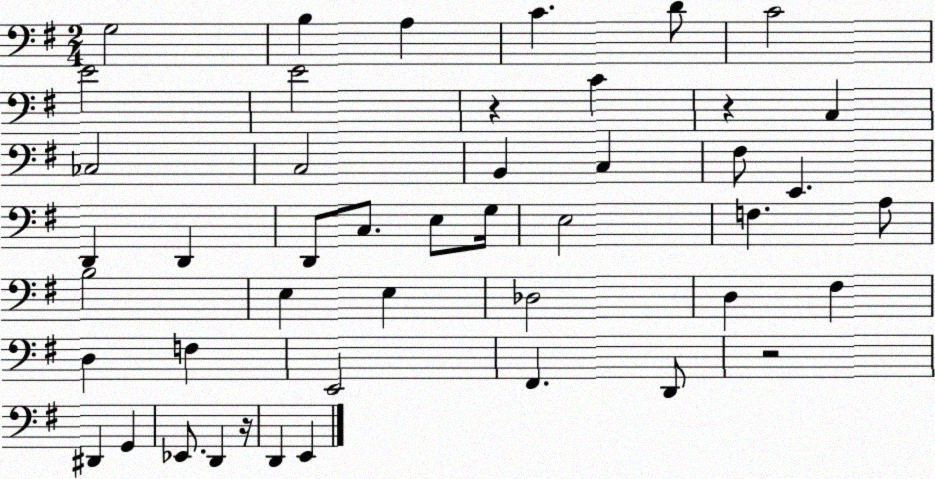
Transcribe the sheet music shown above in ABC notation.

X:1
T:
M:2/4
L:1/8
K:G clef=bass
G,4 | B,2 A,2 | C3 D | C4 |
E4 | E4 | z2 C2 | z2 C,2 |
_C,4 | C,4 | B,,2 C,2 | F, E,,3 |
D,,2 D,,2 | D,, C,3/2 E, G,/2 | E,4 | =F,3 A, |
B,4 | E,2 E,2 | _D,4 | D,2 F,2 |
D,2 =F,2 | E,,4 | F,,3 D,, | z4 |
^D,,2 G,,2 | _E,,3/2 D,,2 z/2 | D,,2 E,,2 |]